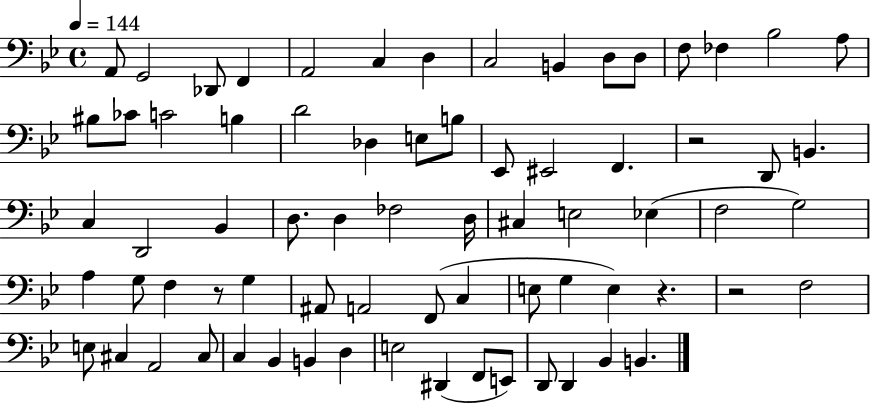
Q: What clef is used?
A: bass